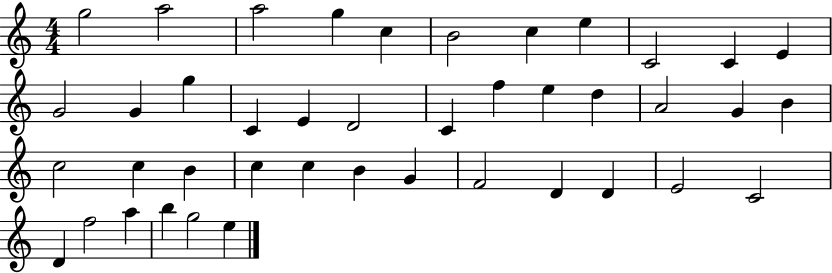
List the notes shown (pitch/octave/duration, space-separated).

G5/h A5/h A5/h G5/q C5/q B4/h C5/q E5/q C4/h C4/q E4/q G4/h G4/q G5/q C4/q E4/q D4/h C4/q F5/q E5/q D5/q A4/h G4/q B4/q C5/h C5/q B4/q C5/q C5/q B4/q G4/q F4/h D4/q D4/q E4/h C4/h D4/q F5/h A5/q B5/q G5/h E5/q